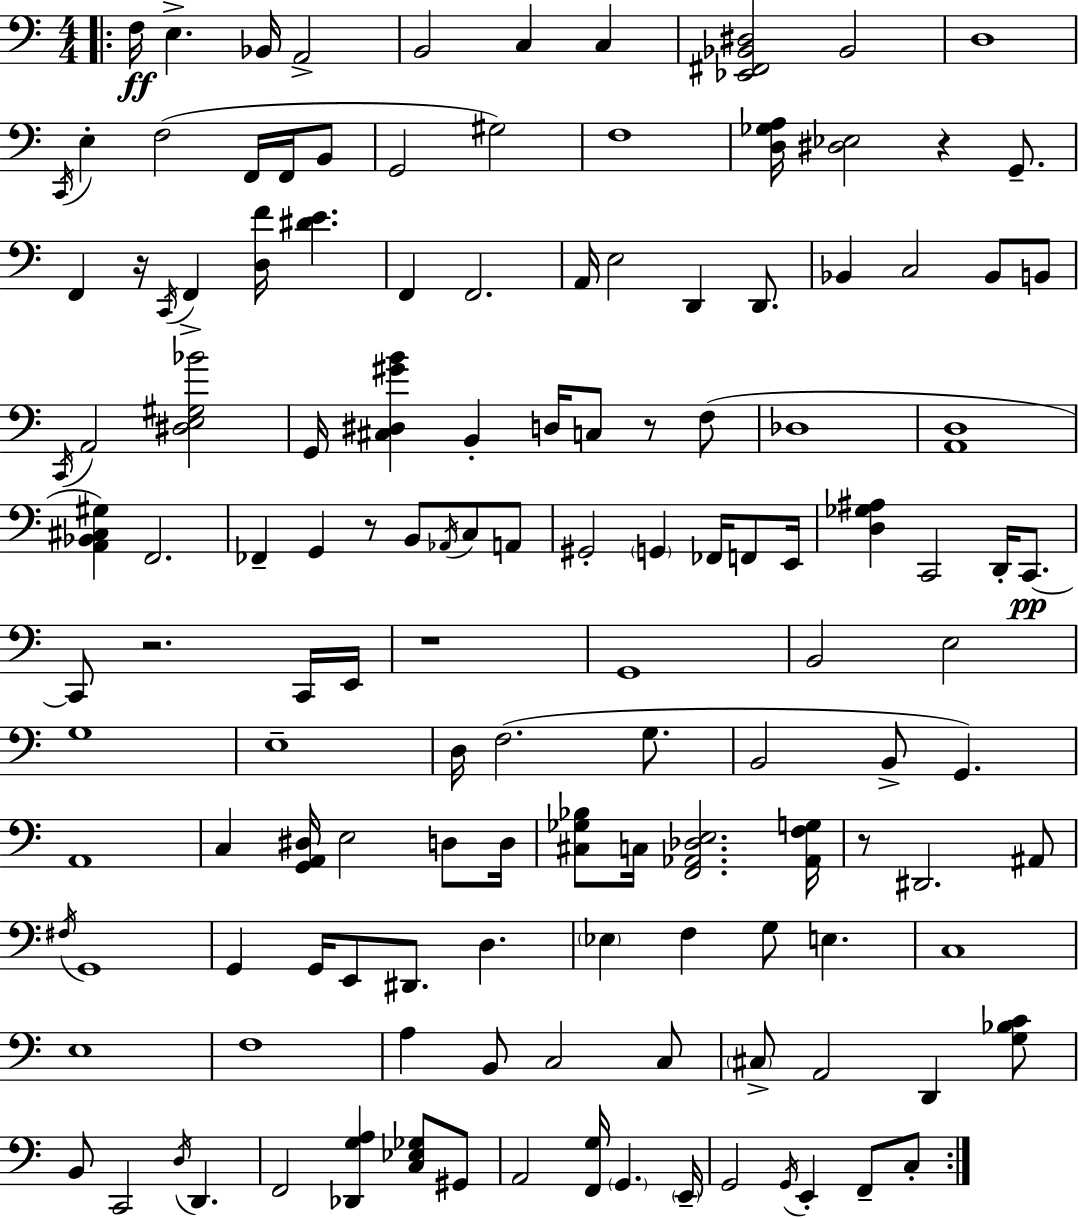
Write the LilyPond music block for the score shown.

{
  \clef bass
  \numericTimeSignature
  \time 4/4
  \key a \minor
  \repeat volta 2 { \bar ".|:" f16\ff e4.-> bes,16 a,2-> | b,2 c4 c4 | <ees, fis, bes, dis>2 bes,2 | d1 | \break \acciaccatura { c,16 } e4-. f2( f,16 f,16 b,8 | g,2 gis2) | f1 | <d ges a>16 <dis ees>2 r4 g,8.-- | \break f,4 r16 \acciaccatura { c,16 } f,4-> <d f'>16 <dis' e'>4. | f,4 f,2. | a,16 e2 d,4 d,8. | bes,4 c2 bes,8 b,8 | \break \acciaccatura { c,16 } a,2 <dis e gis bes'>2 | g,16 <cis dis gis' b'>4 b,4-. d16 c8 r8 f8( | des1 | <a, d>1 | \break <a, bes, cis gis>4) f,2. | fes,4-- g,4 r8 b,8 \acciaccatura { aes,16 } c8 a,8 | gis,2-. \parenthesize g,4 fes,16 f,8 e,16 | <d ges ais>4 c,2 d,16-. c,8.~\pp | \break c,8 r2. c,16 e,16 | r1 | g,1 | b,2 e2 | \break g1 | e1-- | d16 f2.( g8. | b,2 b,8-> g,4.) | \break a,1 | c4 <g, a, dis>16 e2 d8 d16 | <cis ges bes>8 c16 <f, aes, des e>2. <aes, f g>16 | r8 dis,2. ais,8 | \break \acciaccatura { fis16 } g,1 | g,4 g,16 e,8 dis,8. d4. | \parenthesize ees4 f4 g8 e4. | c1 | \break e1 | f1 | a4 b,8 c2 c8 | \parenthesize cis8-> a,2 d,4 <g bes c'>8 | \break b,8 c,2 \acciaccatura { d16 } d,4. | f,2 <des, g a>4 <c ees ges>8 gis,8 | a,2 <f, g>16 \parenthesize g,4. \parenthesize e,16-- | g,2 \acciaccatura { g,16 } e,4-. f,8-- c8-. | \break }
}